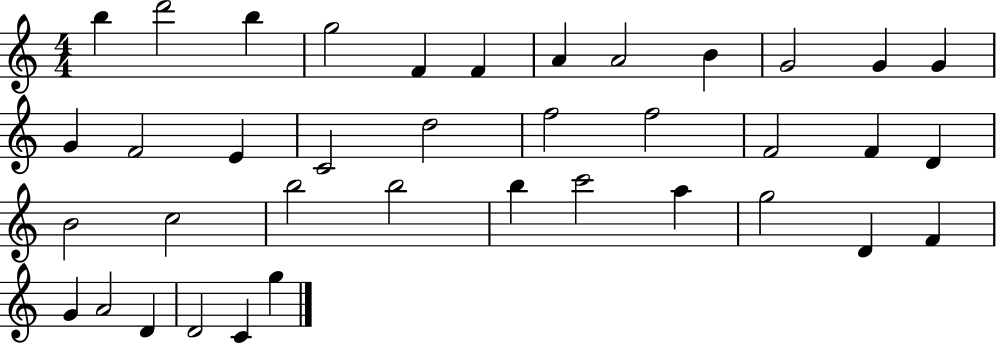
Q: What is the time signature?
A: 4/4